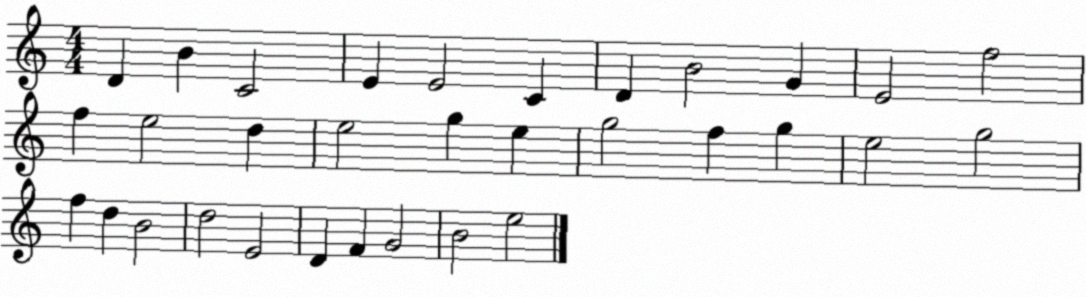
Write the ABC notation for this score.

X:1
T:
M:4/4
L:1/8
K:C
D2 B2 C4 | E2 E4 C2 | D2 B4 G2 | E4 f4 |
f2 e4 d2 | e4 g2 e2 | g4 f2 g2 | e4 g4 |
f2 d2 B4 | d4 E4 | D2 F2 G4 | B4 e4 |]